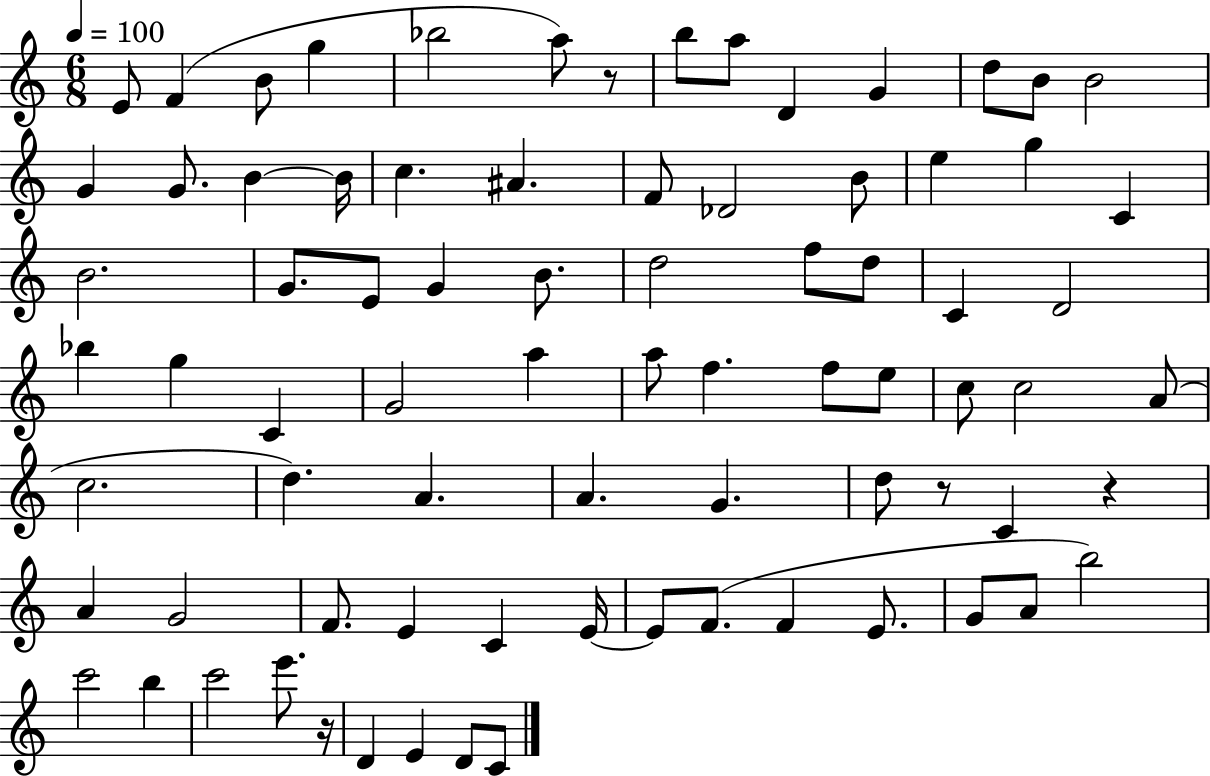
{
  \clef treble
  \numericTimeSignature
  \time 6/8
  \key c \major
  \tempo 4 = 100
  e'8 f'4( b'8 g''4 | bes''2 a''8) r8 | b''8 a''8 d'4 g'4 | d''8 b'8 b'2 | \break g'4 g'8. b'4~ b'16 | c''4. ais'4. | f'8 des'2 b'8 | e''4 g''4 c'4 | \break b'2. | g'8. e'8 g'4 b'8. | d''2 f''8 d''8 | c'4 d'2 | \break bes''4 g''4 c'4 | g'2 a''4 | a''8 f''4. f''8 e''8 | c''8 c''2 a'8( | \break c''2. | d''4.) a'4. | a'4. g'4. | d''8 r8 c'4 r4 | \break a'4 g'2 | f'8. e'4 c'4 e'16~ | e'8 f'8.( f'4 e'8. | g'8 a'8 b''2) | \break c'''2 b''4 | c'''2 e'''8. r16 | d'4 e'4 d'8 c'8 | \bar "|."
}